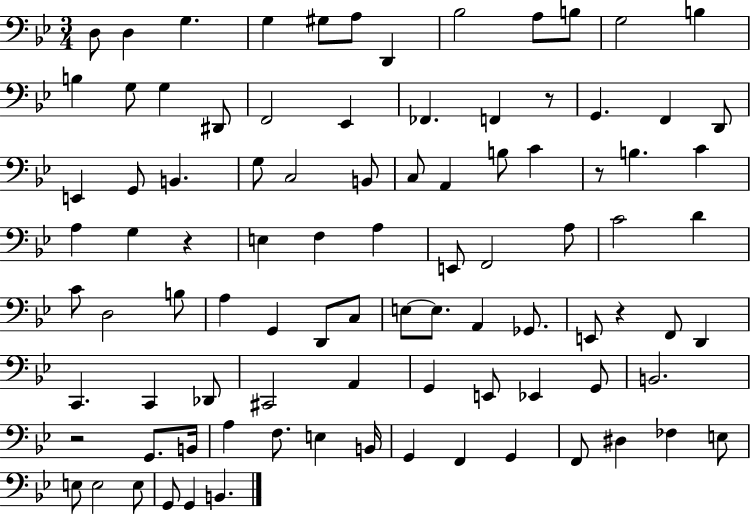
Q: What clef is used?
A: bass